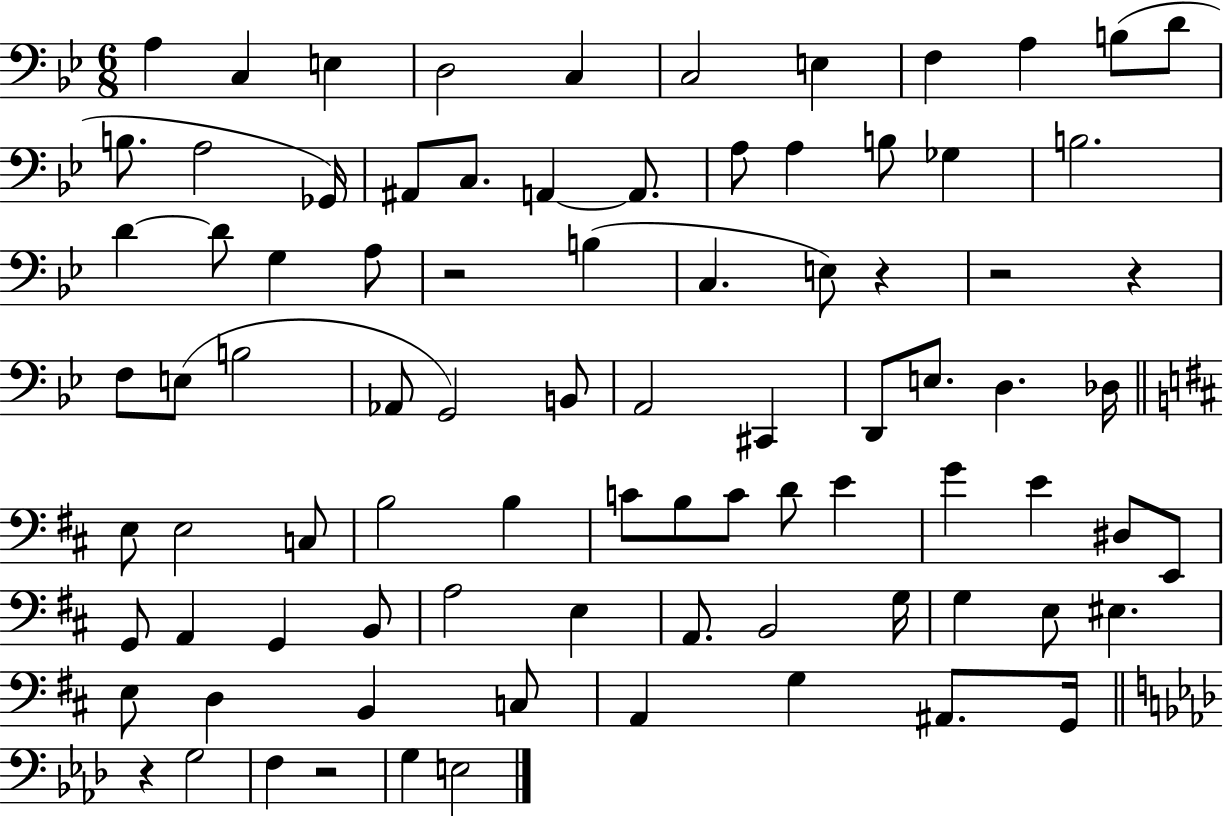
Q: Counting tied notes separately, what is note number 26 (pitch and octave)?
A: G3